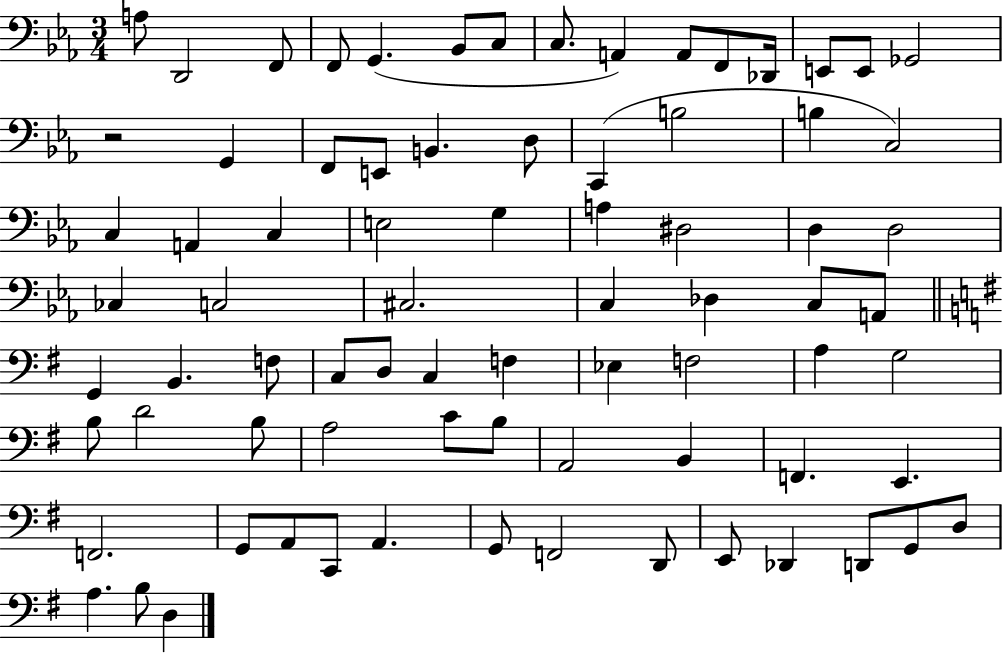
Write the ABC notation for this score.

X:1
T:
M:3/4
L:1/8
K:Eb clef=bass
=A, D,,4 F,, | F,, (G,,3 B,, C, | C,3/2 =A,,2) =A,, F,, _D,,/2 | =E,, =E,, _G,,4 |
z4 G,,2 | F,, =E,, =B,,3 D, | (C,,2 =B,4 | =B,2 C,4) |
C,2 =A,,2 C,2 | =E,4 G,2 | =A,2 ^D,4 | D,2 D,4 |
_C,2 =C,4 | ^C,6 | C,2 _D,2 C, =A,, ||
K:Em clef=bass
G,,2 B,,3 =F, | C, D, C,2 =F,2 | _E,2 =F,4 | A,2 G,4 |
B, D4 B, | A,4 C B, | A,,4 B,,2 | =F,,3 E,,3 |
=F,,6 | G,, A,, C,, A,,3 | G,, =F,,4 D,, | E,, _D,,2 =D,, G,, =D, |
A,3 B, D,2 |]